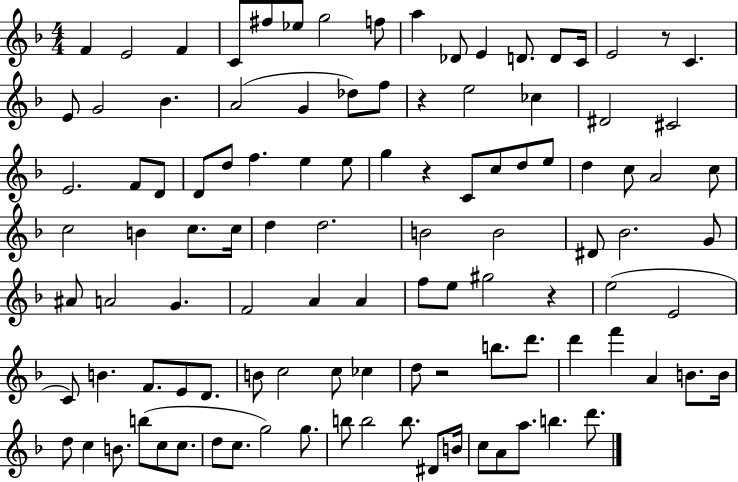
F4/q E4/h F4/q C4/e F#5/e Eb5/e G5/h F5/e A5/q Db4/e E4/q D4/e. D4/e C4/s E4/h R/e C4/q. E4/e G4/h Bb4/q. A4/h G4/q Db5/e F5/e R/q E5/h Cb5/q D#4/h C#4/h E4/h. F4/e D4/e D4/e D5/e F5/q. E5/q E5/e G5/q R/q C4/e C5/e D5/e E5/e D5/q C5/e A4/h C5/e C5/h B4/q C5/e. C5/s D5/q D5/h. B4/h B4/h D#4/e Bb4/h. G4/e A#4/e A4/h G4/q. F4/h A4/q A4/q F5/e E5/e G#5/h R/q E5/h E4/h C4/e B4/q. F4/e. E4/e D4/e. B4/e C5/h C5/e Cb5/q D5/e R/h B5/e. D6/e. D6/q F6/q A4/q B4/e. B4/s D5/e C5/q B4/e. B5/e C5/e C5/e. D5/e C5/e. G5/h G5/e. B5/e B5/h B5/e. D#4/e B4/s C5/e A4/e A5/e. B5/q. D6/e.